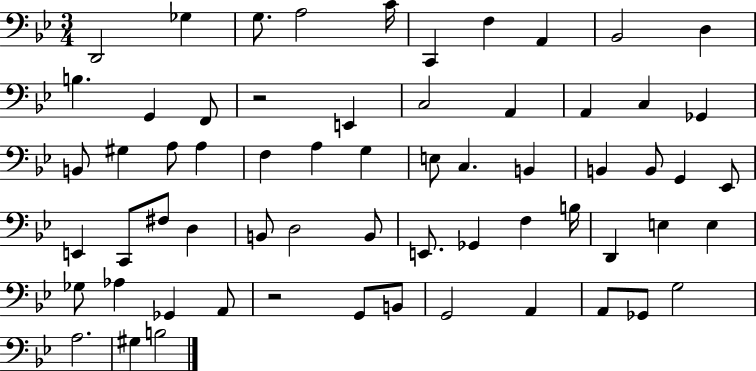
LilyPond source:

{
  \clef bass
  \numericTimeSignature
  \time 3/4
  \key bes \major
  d,2 ges4 | g8. a2 c'16 | c,4 f4 a,4 | bes,2 d4 | \break b4. g,4 f,8 | r2 e,4 | c2 a,4 | a,4 c4 ges,4 | \break b,8 gis4 a8 a4 | f4 a4 g4 | e8 c4. b,4 | b,4 b,8 g,4 ees,8 | \break e,4 c,8 fis8 d4 | b,8 d2 b,8 | e,8. ges,4 f4 b16 | d,4 e4 e4 | \break ges8 aes4 ges,4 a,8 | r2 g,8 b,8 | g,2 a,4 | a,8 ges,8 g2 | \break a2. | gis4 b2 | \bar "|."
}